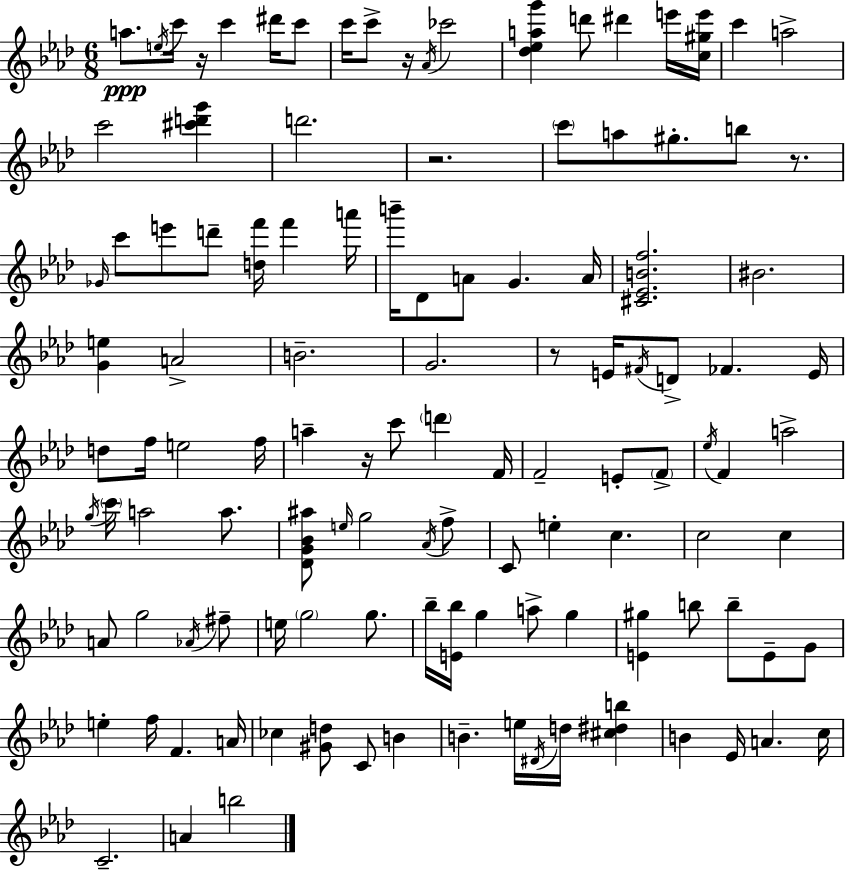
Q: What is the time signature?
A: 6/8